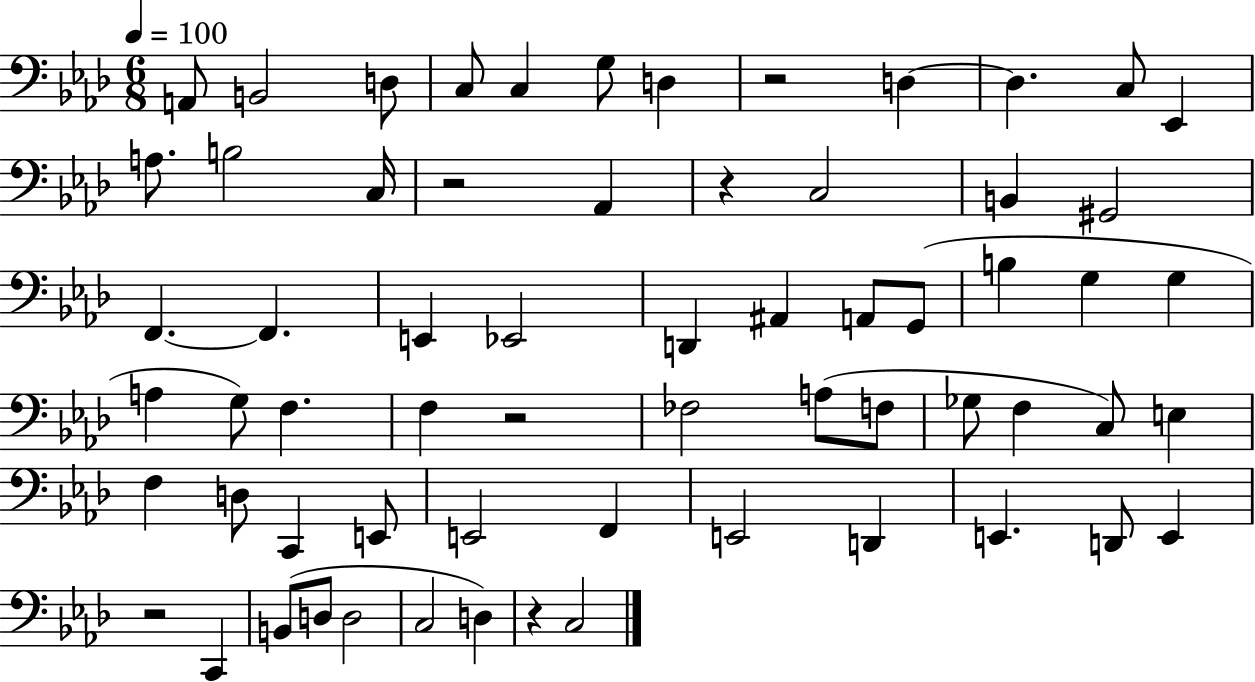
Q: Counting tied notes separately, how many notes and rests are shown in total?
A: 64